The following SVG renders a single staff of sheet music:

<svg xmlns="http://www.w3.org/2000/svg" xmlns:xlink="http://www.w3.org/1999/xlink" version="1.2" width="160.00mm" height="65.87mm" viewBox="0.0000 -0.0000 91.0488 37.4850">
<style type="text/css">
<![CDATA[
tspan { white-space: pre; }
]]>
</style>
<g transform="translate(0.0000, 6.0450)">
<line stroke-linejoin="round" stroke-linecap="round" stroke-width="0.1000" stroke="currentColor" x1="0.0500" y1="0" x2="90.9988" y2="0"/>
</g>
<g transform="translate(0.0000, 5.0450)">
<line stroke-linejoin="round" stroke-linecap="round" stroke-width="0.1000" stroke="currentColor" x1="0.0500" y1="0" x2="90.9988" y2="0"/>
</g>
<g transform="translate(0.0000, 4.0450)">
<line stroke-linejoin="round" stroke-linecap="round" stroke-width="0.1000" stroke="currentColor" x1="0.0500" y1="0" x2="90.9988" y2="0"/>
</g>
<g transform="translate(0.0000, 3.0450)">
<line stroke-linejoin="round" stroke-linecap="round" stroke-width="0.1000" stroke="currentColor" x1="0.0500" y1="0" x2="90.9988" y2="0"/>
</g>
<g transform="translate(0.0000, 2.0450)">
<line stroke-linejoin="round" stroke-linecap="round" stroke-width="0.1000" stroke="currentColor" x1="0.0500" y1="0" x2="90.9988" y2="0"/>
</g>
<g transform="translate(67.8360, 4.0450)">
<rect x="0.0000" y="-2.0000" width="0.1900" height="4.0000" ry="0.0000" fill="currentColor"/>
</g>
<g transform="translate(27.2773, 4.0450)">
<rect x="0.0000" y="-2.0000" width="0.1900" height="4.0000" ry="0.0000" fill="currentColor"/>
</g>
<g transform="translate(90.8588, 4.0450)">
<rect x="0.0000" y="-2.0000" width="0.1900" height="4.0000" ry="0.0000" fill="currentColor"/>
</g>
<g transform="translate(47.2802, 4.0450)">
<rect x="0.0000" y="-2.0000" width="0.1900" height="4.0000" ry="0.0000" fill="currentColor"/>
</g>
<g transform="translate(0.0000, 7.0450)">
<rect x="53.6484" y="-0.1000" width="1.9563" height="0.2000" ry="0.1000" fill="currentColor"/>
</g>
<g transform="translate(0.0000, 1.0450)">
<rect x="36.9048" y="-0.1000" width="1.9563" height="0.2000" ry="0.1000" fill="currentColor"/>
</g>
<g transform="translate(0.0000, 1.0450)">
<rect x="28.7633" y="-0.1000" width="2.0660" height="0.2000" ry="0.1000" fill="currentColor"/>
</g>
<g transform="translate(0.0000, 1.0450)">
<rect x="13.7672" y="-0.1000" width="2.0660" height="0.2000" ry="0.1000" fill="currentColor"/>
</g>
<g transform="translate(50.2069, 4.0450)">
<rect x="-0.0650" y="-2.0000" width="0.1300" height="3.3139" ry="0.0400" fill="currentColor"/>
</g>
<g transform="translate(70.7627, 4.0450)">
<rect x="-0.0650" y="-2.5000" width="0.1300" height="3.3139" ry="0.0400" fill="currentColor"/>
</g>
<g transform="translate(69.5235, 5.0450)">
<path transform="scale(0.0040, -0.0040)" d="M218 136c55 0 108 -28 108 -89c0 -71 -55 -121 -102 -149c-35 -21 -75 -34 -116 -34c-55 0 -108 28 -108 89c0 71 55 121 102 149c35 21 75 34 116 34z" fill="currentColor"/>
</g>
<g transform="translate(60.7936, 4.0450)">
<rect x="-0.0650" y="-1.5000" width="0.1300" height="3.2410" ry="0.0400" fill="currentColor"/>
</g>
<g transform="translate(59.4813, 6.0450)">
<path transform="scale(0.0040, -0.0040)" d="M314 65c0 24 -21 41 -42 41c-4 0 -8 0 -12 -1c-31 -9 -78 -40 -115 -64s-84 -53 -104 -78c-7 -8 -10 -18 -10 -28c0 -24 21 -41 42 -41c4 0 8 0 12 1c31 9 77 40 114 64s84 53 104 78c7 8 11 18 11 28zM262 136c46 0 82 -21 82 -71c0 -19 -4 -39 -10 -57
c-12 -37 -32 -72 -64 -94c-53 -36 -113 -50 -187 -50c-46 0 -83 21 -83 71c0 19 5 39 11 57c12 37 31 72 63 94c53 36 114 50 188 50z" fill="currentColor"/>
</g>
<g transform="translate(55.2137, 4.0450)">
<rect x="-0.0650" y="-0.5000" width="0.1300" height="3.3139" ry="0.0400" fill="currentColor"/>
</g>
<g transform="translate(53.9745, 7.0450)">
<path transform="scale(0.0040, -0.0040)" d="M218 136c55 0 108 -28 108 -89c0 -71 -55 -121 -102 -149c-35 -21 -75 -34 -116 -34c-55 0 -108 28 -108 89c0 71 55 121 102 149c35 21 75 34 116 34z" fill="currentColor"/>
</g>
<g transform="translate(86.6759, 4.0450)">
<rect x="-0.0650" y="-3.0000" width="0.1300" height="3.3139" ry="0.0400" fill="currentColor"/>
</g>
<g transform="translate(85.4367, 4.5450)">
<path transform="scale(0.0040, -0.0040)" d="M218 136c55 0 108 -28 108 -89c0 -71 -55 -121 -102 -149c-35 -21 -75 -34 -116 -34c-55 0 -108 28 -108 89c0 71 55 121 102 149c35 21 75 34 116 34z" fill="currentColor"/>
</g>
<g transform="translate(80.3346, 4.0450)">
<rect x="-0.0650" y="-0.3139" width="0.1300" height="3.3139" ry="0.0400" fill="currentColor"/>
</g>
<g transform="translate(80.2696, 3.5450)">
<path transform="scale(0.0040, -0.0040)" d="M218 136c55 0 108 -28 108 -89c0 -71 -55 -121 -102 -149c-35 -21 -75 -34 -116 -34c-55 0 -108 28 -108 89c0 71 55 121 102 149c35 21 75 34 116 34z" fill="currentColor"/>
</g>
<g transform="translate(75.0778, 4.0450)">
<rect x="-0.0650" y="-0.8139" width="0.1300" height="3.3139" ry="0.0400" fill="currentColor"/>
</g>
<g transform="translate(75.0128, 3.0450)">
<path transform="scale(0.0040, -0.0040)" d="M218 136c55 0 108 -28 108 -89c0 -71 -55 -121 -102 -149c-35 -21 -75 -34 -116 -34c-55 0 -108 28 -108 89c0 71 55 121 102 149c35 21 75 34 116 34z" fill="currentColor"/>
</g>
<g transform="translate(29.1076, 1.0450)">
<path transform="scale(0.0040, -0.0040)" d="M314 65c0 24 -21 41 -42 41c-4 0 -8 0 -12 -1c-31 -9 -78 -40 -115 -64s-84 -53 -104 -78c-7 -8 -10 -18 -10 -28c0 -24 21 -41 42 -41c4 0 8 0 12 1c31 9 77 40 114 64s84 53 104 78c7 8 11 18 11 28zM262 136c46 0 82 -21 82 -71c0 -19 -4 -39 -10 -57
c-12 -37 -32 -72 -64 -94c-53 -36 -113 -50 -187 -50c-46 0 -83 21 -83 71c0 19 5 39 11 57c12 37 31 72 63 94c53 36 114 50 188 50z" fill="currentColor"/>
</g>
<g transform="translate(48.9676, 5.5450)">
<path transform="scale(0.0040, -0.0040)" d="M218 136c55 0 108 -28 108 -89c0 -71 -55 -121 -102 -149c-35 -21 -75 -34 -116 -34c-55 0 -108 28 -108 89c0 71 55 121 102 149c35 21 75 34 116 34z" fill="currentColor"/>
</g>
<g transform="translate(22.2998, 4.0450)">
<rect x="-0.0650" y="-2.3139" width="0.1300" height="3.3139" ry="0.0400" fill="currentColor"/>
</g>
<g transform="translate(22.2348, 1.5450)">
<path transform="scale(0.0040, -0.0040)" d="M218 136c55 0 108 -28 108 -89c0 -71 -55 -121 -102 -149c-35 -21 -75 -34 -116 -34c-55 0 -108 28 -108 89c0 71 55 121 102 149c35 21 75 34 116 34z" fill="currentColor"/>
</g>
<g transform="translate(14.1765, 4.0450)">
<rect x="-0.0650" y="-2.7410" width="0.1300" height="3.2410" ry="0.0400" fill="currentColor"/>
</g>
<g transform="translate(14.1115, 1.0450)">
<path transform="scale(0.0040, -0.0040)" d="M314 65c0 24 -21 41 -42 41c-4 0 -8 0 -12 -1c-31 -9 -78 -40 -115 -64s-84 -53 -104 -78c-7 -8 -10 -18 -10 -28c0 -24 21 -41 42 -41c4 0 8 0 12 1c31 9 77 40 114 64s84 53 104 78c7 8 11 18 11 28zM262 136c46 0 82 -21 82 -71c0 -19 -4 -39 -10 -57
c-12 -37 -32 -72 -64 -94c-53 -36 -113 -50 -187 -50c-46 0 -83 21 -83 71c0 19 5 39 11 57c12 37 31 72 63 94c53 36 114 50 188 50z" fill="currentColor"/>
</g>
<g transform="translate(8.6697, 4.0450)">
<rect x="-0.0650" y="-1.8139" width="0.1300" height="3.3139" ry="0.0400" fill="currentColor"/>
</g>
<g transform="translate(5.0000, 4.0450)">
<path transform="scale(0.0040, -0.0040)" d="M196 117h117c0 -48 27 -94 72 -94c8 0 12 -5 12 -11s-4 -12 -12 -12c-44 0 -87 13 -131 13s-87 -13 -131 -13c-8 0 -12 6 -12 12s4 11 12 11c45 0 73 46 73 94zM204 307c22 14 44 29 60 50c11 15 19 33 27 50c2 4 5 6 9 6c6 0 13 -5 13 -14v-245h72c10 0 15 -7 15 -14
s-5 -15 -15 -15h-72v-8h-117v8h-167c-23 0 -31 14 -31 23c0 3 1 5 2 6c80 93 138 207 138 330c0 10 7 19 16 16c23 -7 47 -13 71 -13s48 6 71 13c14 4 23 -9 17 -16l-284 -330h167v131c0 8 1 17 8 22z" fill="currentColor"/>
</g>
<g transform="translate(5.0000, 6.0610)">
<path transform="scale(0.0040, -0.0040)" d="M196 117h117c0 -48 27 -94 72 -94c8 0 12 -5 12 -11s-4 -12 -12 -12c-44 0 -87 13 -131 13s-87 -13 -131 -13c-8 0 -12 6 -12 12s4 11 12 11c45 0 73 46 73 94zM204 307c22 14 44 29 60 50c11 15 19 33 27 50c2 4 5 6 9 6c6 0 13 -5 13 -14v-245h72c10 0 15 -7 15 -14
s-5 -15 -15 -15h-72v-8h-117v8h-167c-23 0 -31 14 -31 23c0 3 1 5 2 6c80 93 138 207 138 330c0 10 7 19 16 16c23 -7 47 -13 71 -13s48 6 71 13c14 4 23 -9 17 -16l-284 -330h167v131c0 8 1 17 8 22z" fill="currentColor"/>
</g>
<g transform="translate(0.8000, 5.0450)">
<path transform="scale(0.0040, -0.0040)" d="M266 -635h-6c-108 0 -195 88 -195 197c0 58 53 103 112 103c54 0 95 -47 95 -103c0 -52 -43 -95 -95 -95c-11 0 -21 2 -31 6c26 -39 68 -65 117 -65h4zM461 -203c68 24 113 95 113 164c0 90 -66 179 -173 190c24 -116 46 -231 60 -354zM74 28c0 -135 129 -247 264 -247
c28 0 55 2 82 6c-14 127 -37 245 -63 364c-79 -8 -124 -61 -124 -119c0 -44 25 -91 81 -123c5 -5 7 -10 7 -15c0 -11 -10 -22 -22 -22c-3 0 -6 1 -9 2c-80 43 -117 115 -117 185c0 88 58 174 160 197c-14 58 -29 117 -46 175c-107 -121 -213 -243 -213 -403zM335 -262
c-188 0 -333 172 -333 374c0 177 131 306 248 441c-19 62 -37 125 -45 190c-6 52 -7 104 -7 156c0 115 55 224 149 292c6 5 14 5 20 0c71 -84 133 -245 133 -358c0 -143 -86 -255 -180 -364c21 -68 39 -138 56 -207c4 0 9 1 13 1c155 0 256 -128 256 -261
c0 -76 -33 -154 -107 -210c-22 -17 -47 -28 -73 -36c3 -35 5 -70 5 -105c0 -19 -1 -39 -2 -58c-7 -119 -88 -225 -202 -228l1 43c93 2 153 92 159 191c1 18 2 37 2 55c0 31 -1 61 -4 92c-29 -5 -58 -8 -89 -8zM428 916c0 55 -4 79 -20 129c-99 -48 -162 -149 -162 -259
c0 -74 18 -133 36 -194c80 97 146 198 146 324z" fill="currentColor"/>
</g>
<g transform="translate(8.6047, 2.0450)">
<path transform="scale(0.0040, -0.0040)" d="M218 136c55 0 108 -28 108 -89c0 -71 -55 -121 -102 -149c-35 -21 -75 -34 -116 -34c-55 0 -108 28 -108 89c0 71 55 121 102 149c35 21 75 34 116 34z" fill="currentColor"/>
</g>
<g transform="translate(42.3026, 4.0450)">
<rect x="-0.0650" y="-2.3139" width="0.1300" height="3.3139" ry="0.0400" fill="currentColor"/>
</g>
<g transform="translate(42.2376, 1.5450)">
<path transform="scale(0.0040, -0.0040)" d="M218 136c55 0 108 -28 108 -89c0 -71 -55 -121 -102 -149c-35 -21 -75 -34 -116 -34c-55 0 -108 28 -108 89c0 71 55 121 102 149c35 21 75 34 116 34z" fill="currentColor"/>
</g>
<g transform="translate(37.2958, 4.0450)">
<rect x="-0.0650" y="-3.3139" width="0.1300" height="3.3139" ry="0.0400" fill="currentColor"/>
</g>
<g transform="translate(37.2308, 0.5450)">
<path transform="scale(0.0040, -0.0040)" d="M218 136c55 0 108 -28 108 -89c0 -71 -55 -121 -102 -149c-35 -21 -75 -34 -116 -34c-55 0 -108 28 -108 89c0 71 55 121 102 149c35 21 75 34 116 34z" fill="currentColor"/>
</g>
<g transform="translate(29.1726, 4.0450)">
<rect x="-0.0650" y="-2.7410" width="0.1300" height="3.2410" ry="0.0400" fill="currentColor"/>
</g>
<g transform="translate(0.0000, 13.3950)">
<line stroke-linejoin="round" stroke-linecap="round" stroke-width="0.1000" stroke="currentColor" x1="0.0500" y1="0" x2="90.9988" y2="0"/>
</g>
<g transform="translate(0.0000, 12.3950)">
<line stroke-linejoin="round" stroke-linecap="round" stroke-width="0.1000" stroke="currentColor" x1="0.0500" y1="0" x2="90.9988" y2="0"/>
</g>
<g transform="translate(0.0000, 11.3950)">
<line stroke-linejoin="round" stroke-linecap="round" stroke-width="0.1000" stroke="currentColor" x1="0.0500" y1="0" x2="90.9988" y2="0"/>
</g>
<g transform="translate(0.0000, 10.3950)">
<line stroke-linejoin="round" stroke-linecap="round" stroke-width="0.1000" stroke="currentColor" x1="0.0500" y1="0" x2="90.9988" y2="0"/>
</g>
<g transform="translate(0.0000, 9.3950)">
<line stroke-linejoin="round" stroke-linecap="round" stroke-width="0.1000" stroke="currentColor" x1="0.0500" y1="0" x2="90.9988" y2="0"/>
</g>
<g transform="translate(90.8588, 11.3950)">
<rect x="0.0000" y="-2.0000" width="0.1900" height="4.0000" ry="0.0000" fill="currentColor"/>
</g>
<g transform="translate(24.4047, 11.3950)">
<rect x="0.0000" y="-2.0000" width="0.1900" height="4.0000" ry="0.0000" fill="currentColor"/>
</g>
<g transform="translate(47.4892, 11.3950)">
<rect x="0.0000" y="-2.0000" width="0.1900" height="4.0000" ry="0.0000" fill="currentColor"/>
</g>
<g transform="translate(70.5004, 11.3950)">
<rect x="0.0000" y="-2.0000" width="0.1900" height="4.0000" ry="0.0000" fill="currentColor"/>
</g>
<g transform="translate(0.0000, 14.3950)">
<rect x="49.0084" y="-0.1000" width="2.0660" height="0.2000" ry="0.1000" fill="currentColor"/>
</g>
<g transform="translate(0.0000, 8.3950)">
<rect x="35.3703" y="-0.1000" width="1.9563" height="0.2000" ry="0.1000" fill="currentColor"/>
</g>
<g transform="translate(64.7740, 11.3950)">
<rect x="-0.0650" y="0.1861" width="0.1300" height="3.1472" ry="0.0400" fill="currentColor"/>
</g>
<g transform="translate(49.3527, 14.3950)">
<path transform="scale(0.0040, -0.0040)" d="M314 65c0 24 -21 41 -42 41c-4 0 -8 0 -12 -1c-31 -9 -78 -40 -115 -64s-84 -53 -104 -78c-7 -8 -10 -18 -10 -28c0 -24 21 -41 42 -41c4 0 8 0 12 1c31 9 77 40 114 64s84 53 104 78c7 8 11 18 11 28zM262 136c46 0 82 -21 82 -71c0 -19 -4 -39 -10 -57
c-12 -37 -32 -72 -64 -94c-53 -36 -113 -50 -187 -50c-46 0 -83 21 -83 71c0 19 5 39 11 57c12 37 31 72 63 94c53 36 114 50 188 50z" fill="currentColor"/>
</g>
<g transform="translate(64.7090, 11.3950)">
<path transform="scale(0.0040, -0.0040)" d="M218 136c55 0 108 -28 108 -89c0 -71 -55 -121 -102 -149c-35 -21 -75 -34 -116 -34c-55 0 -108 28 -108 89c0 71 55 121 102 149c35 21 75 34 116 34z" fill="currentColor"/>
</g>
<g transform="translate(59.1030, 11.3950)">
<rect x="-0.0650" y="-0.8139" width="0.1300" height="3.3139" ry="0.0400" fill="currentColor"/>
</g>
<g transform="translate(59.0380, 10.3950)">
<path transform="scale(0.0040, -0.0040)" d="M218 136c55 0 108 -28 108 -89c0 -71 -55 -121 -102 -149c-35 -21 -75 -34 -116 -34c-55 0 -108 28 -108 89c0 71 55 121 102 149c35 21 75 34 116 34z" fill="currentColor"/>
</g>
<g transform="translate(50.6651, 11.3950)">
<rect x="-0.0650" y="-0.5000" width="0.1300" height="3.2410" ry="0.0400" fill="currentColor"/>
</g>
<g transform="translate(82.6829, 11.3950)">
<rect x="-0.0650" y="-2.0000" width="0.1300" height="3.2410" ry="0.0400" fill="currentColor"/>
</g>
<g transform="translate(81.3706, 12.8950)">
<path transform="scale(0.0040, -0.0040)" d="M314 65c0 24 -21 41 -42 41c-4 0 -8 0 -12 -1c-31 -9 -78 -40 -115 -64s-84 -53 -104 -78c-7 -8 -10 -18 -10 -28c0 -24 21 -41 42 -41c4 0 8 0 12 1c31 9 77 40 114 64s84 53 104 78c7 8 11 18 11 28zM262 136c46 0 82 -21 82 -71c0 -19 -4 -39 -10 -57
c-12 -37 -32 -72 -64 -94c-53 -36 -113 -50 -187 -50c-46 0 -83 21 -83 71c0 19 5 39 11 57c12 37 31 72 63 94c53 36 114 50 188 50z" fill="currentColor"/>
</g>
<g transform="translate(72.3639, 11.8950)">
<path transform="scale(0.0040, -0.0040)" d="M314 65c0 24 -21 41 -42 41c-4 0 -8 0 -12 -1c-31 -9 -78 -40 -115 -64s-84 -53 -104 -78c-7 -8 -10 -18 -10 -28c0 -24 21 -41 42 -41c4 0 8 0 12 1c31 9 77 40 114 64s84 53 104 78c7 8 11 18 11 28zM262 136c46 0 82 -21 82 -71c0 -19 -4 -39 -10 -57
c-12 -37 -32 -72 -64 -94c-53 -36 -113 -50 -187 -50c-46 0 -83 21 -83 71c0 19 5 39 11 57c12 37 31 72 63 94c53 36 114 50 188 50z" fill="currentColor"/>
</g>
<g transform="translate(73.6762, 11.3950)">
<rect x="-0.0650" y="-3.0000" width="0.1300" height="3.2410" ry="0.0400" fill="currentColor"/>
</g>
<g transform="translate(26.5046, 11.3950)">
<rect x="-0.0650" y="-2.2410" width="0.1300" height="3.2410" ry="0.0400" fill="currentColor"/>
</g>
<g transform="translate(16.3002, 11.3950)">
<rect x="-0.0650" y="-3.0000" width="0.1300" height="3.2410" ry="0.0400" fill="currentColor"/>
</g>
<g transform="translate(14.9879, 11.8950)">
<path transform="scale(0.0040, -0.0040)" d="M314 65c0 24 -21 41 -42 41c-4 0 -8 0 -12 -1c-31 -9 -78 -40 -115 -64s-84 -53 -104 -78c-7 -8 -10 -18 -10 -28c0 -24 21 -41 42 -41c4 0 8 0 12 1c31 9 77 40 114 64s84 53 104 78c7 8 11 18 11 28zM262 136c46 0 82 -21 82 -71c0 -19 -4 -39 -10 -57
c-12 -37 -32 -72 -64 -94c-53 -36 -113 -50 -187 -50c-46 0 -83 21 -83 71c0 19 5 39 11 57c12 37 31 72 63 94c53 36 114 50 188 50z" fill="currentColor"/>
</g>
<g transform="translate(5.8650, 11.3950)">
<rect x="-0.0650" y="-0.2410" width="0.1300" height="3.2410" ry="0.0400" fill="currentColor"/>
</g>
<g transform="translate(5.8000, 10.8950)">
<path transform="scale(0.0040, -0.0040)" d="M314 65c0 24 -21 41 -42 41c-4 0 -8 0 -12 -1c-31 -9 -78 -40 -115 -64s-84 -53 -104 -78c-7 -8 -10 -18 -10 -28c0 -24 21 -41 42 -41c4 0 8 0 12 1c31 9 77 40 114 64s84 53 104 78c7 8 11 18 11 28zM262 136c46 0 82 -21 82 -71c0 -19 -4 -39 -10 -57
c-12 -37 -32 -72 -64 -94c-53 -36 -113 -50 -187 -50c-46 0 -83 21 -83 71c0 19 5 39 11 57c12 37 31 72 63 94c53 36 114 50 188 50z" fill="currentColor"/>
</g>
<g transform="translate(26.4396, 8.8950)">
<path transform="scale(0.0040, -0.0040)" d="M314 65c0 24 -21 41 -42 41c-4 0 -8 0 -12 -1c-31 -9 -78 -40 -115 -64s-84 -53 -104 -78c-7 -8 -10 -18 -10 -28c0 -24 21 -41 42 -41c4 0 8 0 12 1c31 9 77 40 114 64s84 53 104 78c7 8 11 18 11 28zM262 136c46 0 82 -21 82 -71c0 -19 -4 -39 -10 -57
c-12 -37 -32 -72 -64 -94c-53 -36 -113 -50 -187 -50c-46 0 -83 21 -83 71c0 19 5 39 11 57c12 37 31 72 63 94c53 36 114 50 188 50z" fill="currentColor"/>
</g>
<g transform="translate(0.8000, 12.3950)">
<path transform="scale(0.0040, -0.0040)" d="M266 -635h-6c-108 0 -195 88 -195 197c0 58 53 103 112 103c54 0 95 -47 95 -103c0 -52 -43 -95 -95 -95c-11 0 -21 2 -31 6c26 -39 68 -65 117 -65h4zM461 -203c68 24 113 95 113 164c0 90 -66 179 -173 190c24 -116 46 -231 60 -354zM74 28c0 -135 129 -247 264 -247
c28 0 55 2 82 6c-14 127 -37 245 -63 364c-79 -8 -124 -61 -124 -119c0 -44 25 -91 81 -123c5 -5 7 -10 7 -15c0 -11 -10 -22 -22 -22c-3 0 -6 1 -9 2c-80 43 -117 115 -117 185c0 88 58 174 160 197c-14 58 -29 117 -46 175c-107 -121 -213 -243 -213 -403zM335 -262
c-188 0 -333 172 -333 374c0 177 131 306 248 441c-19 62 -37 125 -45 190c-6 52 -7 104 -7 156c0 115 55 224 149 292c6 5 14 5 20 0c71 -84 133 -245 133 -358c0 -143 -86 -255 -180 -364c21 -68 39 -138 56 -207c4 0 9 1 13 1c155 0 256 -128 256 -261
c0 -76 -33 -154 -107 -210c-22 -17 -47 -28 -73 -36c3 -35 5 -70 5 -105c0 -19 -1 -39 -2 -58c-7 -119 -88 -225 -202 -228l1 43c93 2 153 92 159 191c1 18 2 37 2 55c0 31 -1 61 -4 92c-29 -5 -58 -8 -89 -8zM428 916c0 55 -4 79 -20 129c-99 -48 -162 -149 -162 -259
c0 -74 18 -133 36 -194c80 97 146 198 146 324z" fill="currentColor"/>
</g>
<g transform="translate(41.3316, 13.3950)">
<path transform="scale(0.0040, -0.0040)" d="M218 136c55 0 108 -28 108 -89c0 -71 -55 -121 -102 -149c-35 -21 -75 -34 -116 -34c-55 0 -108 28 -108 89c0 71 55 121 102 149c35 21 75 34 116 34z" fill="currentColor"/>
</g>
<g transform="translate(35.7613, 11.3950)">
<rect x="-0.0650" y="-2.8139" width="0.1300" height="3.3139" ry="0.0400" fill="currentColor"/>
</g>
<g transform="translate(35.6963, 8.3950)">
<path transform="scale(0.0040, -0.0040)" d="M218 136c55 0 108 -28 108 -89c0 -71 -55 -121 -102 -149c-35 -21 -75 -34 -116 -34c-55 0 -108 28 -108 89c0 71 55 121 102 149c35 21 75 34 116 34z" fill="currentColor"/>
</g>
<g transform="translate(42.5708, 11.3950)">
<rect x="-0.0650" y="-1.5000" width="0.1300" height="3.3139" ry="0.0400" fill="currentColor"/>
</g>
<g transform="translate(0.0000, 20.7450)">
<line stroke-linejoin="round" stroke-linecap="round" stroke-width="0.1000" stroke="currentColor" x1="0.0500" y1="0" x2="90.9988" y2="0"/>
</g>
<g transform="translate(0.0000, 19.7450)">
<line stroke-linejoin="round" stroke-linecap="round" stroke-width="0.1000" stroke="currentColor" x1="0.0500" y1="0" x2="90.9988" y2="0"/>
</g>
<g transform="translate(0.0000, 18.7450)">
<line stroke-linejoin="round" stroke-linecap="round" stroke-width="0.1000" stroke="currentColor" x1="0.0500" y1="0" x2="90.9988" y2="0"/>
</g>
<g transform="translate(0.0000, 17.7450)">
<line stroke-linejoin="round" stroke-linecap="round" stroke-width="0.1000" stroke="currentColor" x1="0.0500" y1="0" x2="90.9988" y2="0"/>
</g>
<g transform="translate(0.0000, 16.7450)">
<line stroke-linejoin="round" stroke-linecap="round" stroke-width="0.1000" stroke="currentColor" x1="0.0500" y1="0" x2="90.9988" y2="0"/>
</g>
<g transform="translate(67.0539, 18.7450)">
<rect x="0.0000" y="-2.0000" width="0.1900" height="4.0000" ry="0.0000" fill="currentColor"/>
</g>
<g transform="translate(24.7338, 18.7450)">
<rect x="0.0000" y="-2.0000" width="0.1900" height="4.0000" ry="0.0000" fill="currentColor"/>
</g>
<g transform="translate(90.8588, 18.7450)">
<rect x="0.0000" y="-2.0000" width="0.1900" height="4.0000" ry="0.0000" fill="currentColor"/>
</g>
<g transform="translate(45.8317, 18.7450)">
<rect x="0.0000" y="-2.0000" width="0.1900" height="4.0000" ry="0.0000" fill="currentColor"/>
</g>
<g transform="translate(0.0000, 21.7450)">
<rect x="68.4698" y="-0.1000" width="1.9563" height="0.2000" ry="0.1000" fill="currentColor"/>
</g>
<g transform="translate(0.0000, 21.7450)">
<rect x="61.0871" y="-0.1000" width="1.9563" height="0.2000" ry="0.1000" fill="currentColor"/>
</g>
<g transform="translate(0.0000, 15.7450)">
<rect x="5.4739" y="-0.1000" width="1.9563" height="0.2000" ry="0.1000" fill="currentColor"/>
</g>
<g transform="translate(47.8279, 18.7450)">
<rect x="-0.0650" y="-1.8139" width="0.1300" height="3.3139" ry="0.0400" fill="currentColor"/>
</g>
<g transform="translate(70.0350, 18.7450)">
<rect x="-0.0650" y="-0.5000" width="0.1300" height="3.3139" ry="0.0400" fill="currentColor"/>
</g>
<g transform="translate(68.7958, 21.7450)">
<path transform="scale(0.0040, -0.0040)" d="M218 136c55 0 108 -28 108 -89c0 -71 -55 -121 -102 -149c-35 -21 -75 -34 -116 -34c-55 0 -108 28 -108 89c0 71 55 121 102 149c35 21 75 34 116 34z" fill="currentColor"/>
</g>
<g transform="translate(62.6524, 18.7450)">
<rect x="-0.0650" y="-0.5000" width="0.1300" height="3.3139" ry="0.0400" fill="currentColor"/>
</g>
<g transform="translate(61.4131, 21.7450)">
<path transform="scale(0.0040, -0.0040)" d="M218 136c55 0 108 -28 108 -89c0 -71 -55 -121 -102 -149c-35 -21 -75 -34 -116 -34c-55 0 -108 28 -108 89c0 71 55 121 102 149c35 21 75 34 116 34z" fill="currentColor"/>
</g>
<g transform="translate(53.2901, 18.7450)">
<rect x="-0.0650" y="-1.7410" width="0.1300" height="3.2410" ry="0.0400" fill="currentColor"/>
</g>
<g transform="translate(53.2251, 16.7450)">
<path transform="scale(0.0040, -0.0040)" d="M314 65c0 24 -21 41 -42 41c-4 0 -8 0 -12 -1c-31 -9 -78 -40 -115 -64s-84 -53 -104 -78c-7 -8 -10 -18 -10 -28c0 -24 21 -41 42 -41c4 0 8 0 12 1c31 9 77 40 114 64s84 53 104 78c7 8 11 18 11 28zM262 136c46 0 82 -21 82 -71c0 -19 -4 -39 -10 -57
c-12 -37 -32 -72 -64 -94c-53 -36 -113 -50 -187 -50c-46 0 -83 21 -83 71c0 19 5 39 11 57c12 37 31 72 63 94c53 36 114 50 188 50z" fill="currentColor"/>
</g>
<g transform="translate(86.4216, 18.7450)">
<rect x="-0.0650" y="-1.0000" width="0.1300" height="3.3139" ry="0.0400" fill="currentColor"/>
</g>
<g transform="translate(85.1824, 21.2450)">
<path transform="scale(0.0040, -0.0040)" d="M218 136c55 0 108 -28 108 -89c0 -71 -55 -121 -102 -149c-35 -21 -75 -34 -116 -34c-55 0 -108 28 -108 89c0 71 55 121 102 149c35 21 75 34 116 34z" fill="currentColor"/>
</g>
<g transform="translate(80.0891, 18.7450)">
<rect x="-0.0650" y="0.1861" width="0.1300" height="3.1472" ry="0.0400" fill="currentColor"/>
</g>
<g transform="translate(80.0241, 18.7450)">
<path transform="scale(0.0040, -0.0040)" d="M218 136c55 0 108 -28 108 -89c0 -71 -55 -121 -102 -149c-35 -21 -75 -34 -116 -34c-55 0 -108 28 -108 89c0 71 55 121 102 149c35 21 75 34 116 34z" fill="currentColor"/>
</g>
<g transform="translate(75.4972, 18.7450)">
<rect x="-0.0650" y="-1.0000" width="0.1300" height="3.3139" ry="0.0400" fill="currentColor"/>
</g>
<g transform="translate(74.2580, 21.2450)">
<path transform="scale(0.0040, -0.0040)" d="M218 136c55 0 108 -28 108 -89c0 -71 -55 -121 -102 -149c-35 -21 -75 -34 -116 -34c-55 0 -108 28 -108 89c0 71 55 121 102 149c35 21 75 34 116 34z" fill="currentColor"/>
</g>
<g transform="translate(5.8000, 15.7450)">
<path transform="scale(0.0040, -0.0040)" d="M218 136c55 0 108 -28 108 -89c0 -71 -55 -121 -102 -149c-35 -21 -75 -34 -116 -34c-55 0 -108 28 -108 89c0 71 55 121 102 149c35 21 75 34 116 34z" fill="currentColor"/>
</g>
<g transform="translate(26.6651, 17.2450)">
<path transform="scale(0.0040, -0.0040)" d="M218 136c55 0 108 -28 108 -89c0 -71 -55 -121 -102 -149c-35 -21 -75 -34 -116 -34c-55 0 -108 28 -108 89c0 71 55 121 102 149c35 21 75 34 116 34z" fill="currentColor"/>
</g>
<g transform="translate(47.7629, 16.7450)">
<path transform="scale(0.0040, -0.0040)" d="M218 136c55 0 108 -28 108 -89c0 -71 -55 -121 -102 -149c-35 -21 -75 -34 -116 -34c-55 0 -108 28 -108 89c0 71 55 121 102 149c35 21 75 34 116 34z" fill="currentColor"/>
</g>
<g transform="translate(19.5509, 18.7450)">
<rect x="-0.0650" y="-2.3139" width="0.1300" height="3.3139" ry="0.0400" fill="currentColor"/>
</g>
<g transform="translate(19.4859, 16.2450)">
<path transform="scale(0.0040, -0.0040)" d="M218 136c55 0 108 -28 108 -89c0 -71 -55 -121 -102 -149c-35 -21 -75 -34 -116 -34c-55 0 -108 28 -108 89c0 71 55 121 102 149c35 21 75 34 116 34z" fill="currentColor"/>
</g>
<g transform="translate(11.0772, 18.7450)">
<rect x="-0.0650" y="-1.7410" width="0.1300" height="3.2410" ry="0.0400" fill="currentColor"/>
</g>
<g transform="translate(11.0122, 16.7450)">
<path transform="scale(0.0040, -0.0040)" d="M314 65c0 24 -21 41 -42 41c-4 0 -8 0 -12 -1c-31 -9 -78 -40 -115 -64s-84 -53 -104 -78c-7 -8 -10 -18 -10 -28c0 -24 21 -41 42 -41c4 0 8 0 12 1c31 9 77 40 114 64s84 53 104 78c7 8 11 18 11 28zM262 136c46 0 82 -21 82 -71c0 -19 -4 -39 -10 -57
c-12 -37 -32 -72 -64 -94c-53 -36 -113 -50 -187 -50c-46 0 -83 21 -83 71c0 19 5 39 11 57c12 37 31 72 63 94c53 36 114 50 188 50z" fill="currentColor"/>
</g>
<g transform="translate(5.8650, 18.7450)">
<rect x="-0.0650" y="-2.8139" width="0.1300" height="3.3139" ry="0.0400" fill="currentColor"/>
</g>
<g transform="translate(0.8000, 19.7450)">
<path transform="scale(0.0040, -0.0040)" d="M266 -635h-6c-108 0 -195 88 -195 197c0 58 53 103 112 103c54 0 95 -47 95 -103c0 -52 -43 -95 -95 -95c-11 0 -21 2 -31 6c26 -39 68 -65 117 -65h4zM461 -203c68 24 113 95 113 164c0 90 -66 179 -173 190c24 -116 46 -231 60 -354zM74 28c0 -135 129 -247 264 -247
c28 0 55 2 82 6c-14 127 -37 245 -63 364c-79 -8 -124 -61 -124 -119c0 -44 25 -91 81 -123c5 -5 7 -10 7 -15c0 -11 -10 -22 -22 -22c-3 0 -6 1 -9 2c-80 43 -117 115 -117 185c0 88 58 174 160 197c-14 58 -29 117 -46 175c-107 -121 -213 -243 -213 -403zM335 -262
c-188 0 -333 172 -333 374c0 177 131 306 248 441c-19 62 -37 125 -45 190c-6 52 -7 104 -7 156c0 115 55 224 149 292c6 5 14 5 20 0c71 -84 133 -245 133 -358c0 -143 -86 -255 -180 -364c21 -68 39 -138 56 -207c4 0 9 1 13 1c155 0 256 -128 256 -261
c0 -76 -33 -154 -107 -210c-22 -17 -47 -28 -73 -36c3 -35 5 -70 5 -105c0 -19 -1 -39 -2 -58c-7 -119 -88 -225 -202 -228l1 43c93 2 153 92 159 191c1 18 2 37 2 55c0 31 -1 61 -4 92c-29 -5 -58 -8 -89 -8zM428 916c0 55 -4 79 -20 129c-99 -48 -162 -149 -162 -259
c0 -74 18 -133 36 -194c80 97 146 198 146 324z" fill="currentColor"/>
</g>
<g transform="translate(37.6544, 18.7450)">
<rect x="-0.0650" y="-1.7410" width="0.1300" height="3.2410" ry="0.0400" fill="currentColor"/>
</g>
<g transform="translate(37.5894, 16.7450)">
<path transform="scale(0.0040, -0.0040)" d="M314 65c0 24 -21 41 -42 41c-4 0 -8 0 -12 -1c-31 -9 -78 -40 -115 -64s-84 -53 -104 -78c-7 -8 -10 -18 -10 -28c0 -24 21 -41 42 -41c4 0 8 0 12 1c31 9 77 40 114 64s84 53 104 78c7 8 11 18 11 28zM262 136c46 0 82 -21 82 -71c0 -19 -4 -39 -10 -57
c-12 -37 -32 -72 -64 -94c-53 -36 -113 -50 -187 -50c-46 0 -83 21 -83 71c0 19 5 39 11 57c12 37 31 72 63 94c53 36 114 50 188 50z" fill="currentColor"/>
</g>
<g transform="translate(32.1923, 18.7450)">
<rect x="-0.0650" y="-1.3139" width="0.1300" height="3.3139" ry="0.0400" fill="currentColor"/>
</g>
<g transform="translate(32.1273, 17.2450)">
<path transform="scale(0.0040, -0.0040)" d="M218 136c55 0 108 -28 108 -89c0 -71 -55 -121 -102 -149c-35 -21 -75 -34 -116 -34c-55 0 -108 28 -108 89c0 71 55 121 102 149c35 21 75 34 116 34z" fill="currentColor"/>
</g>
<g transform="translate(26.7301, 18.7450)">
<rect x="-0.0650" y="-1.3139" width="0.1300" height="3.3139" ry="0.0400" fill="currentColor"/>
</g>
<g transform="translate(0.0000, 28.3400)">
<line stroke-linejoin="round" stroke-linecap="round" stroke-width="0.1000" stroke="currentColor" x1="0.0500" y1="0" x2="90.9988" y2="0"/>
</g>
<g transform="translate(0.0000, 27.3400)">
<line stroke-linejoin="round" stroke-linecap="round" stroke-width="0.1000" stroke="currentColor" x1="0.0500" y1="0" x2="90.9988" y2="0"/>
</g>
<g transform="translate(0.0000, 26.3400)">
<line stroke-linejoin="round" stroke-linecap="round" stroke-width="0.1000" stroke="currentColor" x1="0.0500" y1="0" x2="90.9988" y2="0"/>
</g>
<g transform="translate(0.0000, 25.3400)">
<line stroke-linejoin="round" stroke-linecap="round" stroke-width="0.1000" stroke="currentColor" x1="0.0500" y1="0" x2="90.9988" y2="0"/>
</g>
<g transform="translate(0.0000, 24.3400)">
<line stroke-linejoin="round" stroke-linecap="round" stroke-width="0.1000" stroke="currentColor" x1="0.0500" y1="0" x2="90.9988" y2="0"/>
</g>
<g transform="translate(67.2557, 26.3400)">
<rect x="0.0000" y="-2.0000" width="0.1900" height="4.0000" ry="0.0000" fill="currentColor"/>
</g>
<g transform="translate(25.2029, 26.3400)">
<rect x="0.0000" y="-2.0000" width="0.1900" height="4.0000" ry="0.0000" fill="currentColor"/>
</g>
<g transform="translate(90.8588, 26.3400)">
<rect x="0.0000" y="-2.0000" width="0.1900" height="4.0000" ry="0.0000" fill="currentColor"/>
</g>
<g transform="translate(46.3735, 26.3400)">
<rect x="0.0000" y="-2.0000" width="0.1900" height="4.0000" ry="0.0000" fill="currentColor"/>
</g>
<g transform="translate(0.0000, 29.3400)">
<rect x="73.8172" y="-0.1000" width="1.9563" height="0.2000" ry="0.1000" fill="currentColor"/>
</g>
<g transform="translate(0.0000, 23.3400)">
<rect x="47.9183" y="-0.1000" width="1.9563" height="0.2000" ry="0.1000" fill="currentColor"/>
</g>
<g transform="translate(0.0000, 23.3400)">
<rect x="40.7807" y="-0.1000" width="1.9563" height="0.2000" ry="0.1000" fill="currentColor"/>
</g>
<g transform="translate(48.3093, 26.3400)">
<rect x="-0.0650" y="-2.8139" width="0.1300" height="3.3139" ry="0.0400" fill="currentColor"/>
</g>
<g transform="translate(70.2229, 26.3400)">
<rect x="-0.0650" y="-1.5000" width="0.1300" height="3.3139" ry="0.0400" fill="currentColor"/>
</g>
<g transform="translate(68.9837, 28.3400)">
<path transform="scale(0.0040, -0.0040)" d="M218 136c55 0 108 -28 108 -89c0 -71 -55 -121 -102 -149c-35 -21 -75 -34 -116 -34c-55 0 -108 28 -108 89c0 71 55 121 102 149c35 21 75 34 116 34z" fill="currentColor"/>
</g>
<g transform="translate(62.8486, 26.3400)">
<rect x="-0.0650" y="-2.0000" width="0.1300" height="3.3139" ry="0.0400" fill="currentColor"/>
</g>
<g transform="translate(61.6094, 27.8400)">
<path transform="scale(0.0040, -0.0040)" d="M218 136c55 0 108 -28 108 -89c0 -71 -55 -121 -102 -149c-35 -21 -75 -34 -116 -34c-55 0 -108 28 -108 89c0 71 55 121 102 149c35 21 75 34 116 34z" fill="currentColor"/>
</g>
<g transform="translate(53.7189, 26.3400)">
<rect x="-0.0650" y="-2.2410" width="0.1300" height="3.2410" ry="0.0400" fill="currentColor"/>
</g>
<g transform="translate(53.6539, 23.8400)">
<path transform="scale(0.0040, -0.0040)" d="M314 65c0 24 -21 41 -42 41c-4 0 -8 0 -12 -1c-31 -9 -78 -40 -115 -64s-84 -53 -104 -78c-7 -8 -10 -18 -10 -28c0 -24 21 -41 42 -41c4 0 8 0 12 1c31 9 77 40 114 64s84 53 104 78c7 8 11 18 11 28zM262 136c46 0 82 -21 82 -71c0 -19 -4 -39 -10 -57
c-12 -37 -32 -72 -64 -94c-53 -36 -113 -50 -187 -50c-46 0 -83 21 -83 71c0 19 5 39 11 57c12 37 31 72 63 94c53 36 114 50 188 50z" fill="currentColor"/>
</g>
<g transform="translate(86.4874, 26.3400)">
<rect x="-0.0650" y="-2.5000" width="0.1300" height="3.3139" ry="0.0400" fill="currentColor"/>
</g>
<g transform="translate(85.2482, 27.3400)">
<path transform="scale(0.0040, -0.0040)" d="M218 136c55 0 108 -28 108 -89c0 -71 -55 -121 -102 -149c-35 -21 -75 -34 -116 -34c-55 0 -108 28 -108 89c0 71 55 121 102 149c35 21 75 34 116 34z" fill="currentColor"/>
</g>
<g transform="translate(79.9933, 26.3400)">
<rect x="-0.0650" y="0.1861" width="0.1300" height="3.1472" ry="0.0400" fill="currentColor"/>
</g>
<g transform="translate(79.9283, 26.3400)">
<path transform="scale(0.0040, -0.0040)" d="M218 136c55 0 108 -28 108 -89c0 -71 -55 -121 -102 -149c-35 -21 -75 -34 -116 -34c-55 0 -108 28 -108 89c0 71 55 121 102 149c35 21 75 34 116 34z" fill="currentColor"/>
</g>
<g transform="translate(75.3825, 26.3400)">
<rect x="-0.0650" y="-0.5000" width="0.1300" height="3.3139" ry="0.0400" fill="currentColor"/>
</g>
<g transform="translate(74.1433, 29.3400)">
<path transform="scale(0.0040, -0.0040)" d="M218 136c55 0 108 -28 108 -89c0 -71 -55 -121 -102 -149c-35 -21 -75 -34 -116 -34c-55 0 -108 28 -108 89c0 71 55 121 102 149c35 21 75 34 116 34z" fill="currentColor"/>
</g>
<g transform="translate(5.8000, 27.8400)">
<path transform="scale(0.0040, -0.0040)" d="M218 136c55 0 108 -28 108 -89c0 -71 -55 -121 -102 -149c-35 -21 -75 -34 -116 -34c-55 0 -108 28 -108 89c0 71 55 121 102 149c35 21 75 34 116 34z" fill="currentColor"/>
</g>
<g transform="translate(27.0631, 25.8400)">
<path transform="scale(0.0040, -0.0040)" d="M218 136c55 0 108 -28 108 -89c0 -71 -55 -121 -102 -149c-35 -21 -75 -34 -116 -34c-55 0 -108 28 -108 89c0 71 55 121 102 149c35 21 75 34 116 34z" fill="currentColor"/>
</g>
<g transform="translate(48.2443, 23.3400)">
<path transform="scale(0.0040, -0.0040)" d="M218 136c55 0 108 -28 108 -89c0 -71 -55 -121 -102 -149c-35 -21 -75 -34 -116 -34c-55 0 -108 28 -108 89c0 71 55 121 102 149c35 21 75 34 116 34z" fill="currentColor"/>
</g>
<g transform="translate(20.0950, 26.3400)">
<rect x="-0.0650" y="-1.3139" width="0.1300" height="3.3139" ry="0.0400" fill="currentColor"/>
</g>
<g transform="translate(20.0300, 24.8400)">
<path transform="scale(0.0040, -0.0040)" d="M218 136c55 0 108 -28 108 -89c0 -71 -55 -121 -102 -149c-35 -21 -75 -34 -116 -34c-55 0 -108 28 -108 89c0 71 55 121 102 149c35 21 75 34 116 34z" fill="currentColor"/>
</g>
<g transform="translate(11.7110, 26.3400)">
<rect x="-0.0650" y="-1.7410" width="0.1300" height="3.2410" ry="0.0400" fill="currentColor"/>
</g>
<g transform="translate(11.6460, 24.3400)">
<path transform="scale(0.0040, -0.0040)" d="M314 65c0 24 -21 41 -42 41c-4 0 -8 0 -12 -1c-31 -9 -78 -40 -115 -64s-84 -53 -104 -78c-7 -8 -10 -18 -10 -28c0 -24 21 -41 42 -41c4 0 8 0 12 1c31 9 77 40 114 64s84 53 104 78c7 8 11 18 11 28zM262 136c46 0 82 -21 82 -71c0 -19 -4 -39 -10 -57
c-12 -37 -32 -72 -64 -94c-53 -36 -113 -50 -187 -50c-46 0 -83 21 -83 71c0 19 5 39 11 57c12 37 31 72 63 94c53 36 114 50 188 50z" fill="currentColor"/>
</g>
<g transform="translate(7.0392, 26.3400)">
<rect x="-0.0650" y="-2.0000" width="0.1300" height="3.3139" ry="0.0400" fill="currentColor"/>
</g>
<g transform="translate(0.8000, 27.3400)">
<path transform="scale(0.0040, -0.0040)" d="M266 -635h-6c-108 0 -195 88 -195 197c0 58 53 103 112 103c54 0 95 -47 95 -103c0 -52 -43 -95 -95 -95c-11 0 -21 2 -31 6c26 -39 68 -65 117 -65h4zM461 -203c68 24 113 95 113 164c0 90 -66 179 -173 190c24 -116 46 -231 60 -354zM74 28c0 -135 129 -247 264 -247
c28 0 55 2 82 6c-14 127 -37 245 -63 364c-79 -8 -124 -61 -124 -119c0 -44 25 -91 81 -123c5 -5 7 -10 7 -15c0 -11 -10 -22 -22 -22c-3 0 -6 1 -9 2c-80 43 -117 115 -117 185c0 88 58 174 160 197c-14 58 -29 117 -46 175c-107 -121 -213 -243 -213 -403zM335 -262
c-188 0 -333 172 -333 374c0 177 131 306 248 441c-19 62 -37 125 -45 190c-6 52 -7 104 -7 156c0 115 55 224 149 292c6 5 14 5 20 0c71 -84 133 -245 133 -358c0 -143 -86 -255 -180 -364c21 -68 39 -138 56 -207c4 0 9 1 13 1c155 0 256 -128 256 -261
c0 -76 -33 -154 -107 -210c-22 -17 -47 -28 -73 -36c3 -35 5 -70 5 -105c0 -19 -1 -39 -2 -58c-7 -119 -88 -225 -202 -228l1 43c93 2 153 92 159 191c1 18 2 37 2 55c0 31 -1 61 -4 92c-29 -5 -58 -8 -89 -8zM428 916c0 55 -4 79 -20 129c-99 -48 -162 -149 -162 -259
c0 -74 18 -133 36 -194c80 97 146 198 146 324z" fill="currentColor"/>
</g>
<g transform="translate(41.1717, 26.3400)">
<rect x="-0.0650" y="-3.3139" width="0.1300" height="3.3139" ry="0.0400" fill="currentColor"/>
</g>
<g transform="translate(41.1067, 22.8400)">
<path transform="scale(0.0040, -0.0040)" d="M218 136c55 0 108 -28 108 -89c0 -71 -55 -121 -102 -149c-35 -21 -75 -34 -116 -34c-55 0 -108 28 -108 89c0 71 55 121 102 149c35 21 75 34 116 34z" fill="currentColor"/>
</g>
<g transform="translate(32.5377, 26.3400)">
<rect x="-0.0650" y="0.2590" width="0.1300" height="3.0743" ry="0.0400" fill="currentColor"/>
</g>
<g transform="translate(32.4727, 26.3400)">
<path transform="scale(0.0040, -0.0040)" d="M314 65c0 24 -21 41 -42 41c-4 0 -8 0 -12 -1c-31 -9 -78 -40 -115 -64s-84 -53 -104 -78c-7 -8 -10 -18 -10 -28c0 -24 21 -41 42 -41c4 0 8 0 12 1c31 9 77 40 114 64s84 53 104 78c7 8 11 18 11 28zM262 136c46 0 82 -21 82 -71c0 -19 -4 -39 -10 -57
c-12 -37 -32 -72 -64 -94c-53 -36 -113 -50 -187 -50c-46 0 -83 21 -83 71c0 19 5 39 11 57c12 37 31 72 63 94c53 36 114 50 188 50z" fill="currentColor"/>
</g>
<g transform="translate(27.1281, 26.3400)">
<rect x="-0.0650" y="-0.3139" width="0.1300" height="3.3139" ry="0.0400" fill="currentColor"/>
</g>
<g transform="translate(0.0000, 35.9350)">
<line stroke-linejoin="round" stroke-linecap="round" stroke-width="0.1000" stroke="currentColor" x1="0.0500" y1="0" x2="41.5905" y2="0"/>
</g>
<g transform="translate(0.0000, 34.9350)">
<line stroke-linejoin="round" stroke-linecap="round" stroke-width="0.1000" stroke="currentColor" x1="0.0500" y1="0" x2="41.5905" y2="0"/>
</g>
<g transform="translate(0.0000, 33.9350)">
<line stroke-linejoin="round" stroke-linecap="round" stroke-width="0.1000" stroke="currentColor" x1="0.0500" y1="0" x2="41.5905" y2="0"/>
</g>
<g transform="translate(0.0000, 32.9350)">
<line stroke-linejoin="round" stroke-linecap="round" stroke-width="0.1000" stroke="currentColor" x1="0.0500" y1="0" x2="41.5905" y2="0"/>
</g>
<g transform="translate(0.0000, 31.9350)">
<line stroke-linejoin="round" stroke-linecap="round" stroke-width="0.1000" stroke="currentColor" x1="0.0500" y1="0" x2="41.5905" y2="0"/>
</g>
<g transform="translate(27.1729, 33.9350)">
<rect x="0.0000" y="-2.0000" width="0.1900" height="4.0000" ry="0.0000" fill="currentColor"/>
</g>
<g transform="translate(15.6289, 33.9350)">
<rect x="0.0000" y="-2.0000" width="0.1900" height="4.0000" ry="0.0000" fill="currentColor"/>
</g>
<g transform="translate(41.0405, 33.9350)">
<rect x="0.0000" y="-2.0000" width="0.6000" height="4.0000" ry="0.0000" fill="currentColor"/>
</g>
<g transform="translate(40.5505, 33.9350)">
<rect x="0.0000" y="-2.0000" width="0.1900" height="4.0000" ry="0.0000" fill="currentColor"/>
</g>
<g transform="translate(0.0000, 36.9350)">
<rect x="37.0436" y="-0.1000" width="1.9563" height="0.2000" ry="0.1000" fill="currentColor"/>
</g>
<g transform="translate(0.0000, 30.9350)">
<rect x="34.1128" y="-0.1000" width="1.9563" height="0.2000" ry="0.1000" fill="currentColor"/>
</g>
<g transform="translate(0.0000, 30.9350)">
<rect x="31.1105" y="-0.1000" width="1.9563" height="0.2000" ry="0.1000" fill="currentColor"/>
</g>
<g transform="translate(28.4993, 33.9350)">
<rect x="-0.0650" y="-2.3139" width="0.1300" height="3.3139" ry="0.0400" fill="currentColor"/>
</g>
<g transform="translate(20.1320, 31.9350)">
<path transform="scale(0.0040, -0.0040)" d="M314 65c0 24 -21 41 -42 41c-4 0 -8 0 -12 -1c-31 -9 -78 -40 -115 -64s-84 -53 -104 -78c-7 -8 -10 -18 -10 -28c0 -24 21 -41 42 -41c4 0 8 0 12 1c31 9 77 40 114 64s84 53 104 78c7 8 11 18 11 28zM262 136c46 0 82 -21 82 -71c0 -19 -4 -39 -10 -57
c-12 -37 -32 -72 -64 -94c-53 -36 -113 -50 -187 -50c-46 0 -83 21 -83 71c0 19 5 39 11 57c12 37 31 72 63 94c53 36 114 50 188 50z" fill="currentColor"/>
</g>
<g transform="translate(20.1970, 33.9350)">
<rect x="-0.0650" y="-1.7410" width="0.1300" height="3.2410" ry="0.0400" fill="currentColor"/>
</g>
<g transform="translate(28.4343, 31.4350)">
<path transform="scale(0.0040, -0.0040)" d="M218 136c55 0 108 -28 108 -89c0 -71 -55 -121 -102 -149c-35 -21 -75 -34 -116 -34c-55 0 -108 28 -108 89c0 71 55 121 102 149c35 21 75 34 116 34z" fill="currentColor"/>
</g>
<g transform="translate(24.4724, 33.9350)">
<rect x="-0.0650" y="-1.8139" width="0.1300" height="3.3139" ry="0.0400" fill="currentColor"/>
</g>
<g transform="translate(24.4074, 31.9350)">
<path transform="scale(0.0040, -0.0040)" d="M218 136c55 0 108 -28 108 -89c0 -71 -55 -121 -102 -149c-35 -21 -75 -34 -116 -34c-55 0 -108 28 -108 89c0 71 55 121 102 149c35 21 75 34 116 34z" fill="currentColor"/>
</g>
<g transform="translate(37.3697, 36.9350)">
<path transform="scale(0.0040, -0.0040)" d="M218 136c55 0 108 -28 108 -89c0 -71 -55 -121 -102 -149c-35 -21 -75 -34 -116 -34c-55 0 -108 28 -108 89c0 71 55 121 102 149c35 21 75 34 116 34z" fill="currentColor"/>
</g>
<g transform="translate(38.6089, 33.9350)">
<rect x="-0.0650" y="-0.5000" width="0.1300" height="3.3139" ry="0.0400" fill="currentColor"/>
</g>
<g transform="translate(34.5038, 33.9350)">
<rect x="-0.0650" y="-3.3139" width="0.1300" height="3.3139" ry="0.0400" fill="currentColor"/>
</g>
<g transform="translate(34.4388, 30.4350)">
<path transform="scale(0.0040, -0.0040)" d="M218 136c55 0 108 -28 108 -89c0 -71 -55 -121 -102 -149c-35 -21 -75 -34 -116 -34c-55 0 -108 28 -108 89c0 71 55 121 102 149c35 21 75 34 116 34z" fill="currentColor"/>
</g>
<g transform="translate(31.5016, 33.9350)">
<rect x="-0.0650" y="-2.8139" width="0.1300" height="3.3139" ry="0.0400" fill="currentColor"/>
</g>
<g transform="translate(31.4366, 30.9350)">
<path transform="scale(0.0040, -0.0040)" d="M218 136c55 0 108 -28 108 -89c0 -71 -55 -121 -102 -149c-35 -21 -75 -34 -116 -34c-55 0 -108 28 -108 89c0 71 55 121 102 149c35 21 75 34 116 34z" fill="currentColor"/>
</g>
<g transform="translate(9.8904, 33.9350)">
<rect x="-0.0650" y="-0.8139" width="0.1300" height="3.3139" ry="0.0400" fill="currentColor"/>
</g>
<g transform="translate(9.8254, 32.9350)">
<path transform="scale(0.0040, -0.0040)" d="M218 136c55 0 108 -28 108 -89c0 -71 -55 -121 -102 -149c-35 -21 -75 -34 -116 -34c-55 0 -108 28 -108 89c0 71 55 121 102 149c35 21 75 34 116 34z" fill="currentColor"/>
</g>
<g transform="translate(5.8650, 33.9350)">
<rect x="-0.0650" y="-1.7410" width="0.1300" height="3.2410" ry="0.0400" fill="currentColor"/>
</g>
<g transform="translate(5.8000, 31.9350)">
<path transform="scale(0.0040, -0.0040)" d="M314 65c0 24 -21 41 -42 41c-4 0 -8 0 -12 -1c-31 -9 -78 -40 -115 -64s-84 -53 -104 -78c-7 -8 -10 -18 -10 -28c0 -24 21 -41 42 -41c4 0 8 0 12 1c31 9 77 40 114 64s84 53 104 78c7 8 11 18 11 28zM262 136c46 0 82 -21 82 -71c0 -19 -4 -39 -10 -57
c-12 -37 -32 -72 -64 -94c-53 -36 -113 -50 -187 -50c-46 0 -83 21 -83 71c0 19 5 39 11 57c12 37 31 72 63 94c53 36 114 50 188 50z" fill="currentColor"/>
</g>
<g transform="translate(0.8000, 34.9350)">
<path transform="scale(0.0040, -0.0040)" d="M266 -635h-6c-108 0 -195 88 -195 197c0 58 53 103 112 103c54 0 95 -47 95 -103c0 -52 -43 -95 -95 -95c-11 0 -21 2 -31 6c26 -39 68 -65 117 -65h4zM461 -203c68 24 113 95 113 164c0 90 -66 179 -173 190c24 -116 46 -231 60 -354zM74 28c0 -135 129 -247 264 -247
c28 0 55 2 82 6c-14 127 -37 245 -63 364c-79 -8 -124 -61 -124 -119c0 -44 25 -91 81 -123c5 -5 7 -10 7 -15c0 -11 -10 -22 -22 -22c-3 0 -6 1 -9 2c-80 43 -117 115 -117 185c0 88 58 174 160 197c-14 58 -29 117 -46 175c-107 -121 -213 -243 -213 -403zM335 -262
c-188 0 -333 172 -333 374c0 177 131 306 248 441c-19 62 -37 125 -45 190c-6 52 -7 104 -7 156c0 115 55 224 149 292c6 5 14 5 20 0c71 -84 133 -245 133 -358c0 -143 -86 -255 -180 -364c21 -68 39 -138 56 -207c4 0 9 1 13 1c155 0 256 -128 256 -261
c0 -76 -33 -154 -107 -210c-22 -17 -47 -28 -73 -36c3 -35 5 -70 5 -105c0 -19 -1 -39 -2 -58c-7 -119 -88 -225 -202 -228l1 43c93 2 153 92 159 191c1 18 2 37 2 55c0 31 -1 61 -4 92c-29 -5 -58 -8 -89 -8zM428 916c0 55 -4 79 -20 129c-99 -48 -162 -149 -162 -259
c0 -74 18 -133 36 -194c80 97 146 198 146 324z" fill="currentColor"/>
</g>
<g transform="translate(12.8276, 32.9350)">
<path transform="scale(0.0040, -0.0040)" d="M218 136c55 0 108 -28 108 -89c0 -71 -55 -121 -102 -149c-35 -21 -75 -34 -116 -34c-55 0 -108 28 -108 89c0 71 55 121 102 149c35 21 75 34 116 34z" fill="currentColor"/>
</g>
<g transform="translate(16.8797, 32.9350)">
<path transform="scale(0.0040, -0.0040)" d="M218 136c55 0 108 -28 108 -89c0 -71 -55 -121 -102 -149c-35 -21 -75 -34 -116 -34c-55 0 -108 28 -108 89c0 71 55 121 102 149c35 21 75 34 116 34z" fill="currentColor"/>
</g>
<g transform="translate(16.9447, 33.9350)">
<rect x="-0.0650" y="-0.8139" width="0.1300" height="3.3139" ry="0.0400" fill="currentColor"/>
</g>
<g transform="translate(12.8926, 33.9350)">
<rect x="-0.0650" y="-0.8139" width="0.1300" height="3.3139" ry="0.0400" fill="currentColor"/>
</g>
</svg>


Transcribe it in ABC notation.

X:1
T:
M:4/4
L:1/8
K:C
f2 a4 g2 | a4 b2 g2 | F2 C2 E4 | G2 d2 c2 A2 |
c4 A4 | g4 a2 E2 | C4 d2 B2 | A4 F4 |
a2 f4 g2 | e2 e2 f4 | f2 f4 C2 | C2 D2 B2 D2 |
F2 f4 e2 | c2 B4 b2 | a2 g4 F2 | E2 C2 B2 G2 |
f4 d2 d2 | d2 f4 f2 | g2 a2 b2 C2 |]